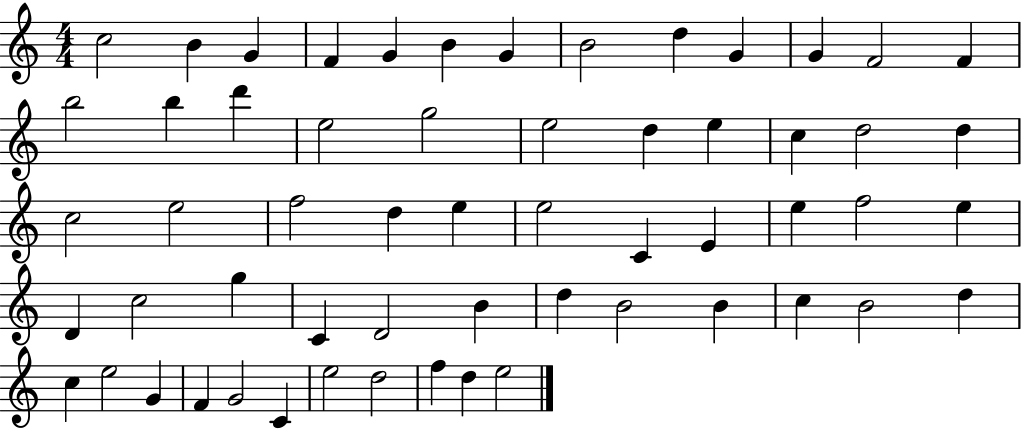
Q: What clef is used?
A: treble